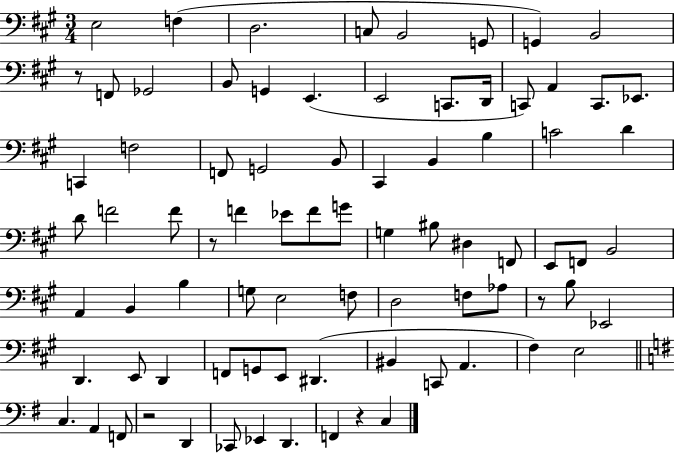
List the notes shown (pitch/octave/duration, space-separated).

E3/h F3/q D3/h. C3/e B2/h G2/e G2/q B2/h R/e F2/e Gb2/h B2/e G2/q E2/q. E2/h C2/e. D2/s C2/e A2/q C2/e. Eb2/e. C2/q F3/h F2/e G2/h B2/e C#2/q B2/q B3/q C4/h D4/q D4/e F4/h F4/e R/e F4/q Eb4/e F4/e G4/e G3/q B#3/e D#3/q F2/e E2/e F2/e B2/h A2/q B2/q B3/q G3/e E3/h F3/e D3/h F3/e Ab3/e R/e B3/e Eb2/h D2/q. E2/e D2/q F2/e G2/e E2/e D#2/q. B#2/q C2/e A2/q. F#3/q E3/h C3/q. A2/q F2/e R/h D2/q Cb2/e Eb2/q D2/q. F2/q R/q C3/q